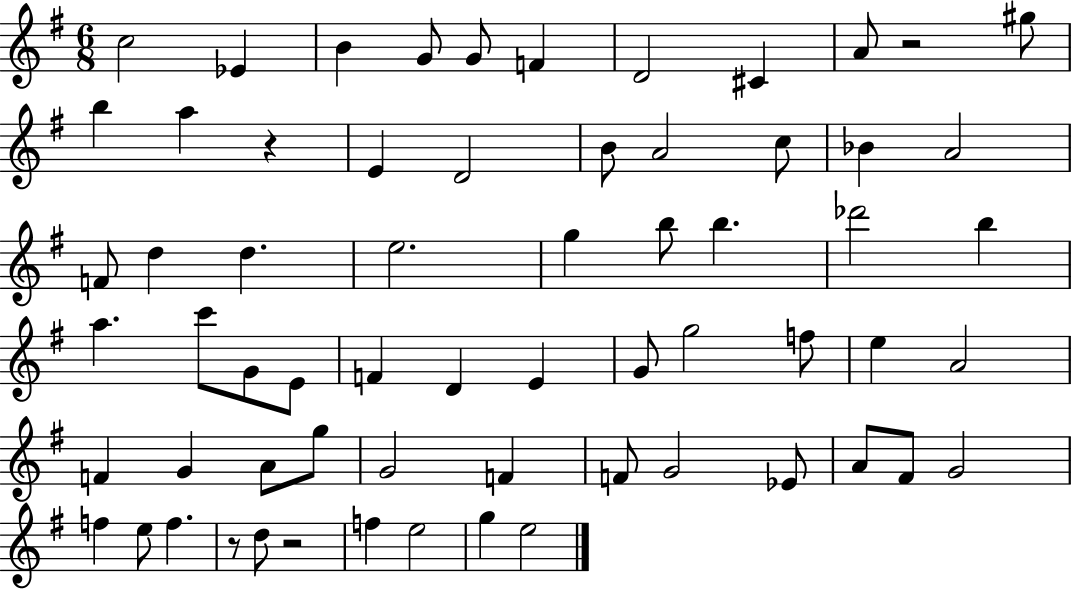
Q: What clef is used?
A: treble